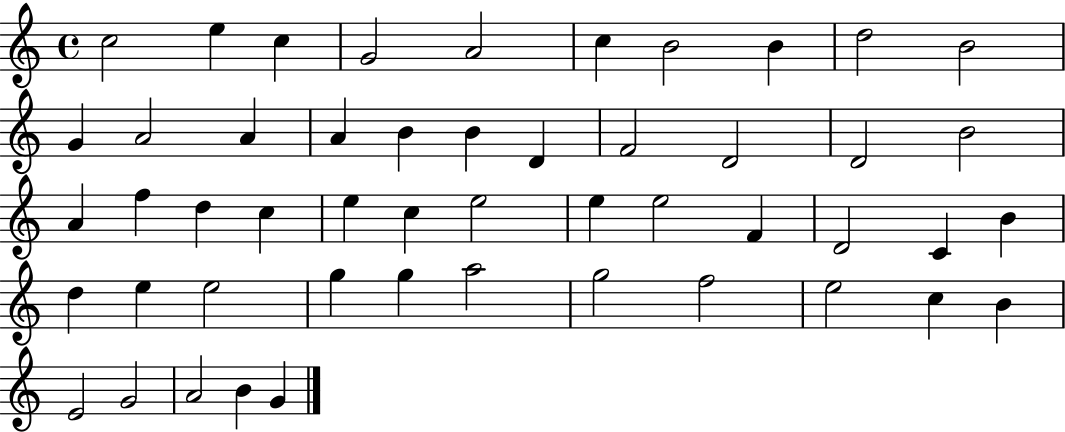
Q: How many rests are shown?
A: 0